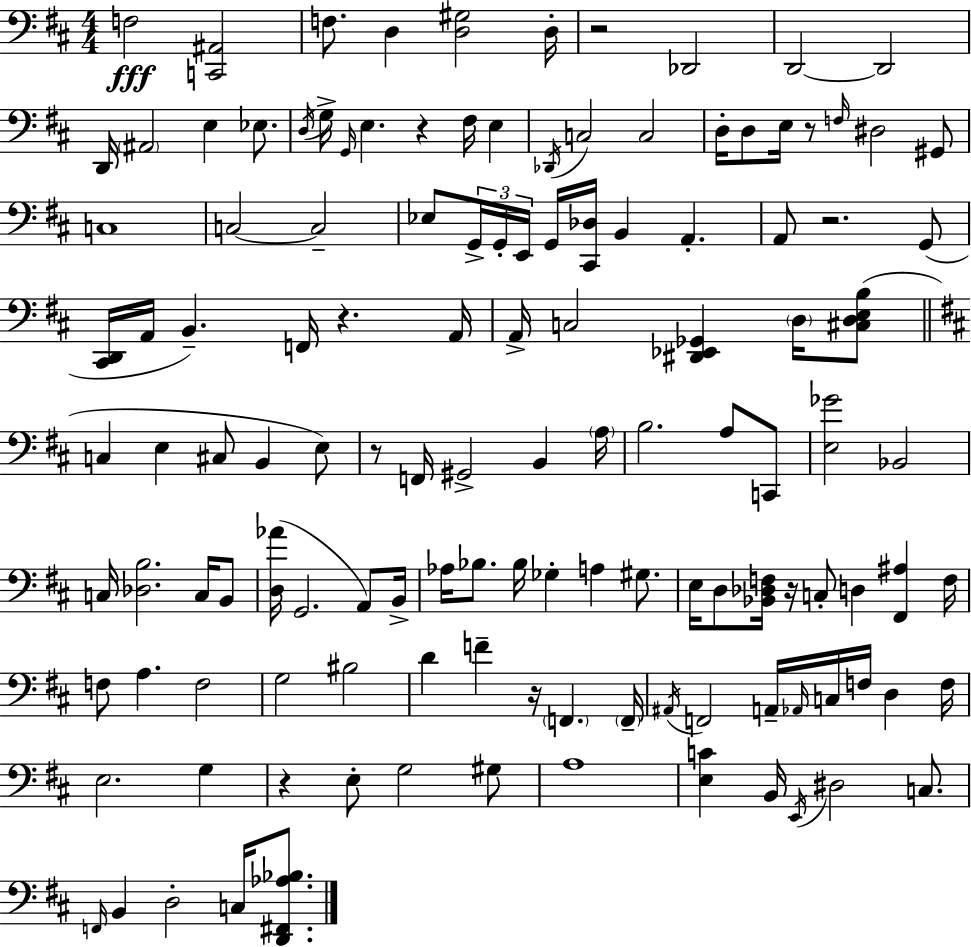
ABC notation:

X:1
T:
M:4/4
L:1/8
K:D clef=bass
!fff!=F,4 [=C,,^A,,]4 | =F,3/2 D,2 [D,^G,]4 .D,/2 | z4 _D,,4 | D,,4- D,,4 |
D,,/2 ^A,,4 E,2 _E,3/2 | {/D,/2} !accent!G,/2 {G,,/2} E,3 z2 F,/2 E,2 | {/_D,,/2} =C,4 =C,4 | .D,/2 D, E,/2 z {=F,/2} ^D,4 ^G,, |
=C,8 | =C,4- !tenuto!=C,4 | _E, (3!accent!G,,/2 .G,,/2 =E,,/2 G,,/2 [C,,_D,]/2 B,,2 .A,,3 | A,, z6 (G,, |
[C,,D,,]/2 A,,/2 !tenuto!B,,3) =F,,/2 z3 A,,/2 | !accent!A,,/2 =C,4 [^D,,_E,,_G,,]2 =D,/2 ([^C,=D,=E,B,] ||
K:D clef=bass
=C,2 E,2 ^C, B,,2 E,) | z =F,,/2 !accent!^G,,4 B,,2 A,/2 | B,6 A, =C,, | [E,_G]4 _B,,4 |
=C,/2 [_D,B,]6 =C,/2 B,, | ([D,_A]/2 G,,6 =A,,) !accent!B,,/2 | _A,/2 _B,3/2 _B,/2 ._G,2 =A,2 ^G,3/2 | E,/2 D, [_B,,_D,=F,]/2 z/2 .=C, =D,2 [^F,,^A,]2 =F,/2 |
=F, A,3 =F,4 | G,4 ^B,4 | D2 !tenuto!=F2 z/2 =F,,3 !tenuto!=F,,/2 | {/^A,,/2} =F,,4 !tenuto!=A,,/2 {_A,,/2} =C,/2 =F,/2 D,2 =F,/2 |
E,6 G,2 | z2 .E, G,4 ^G, | A,8 | [E,=C]2 B,,/2 {/E,,/2} ^D,4 =C,3/2 |
{=F,,/2} B,,2 .D,4 =C,/2 [D,,^F,,_A,_B,]3/2 |]